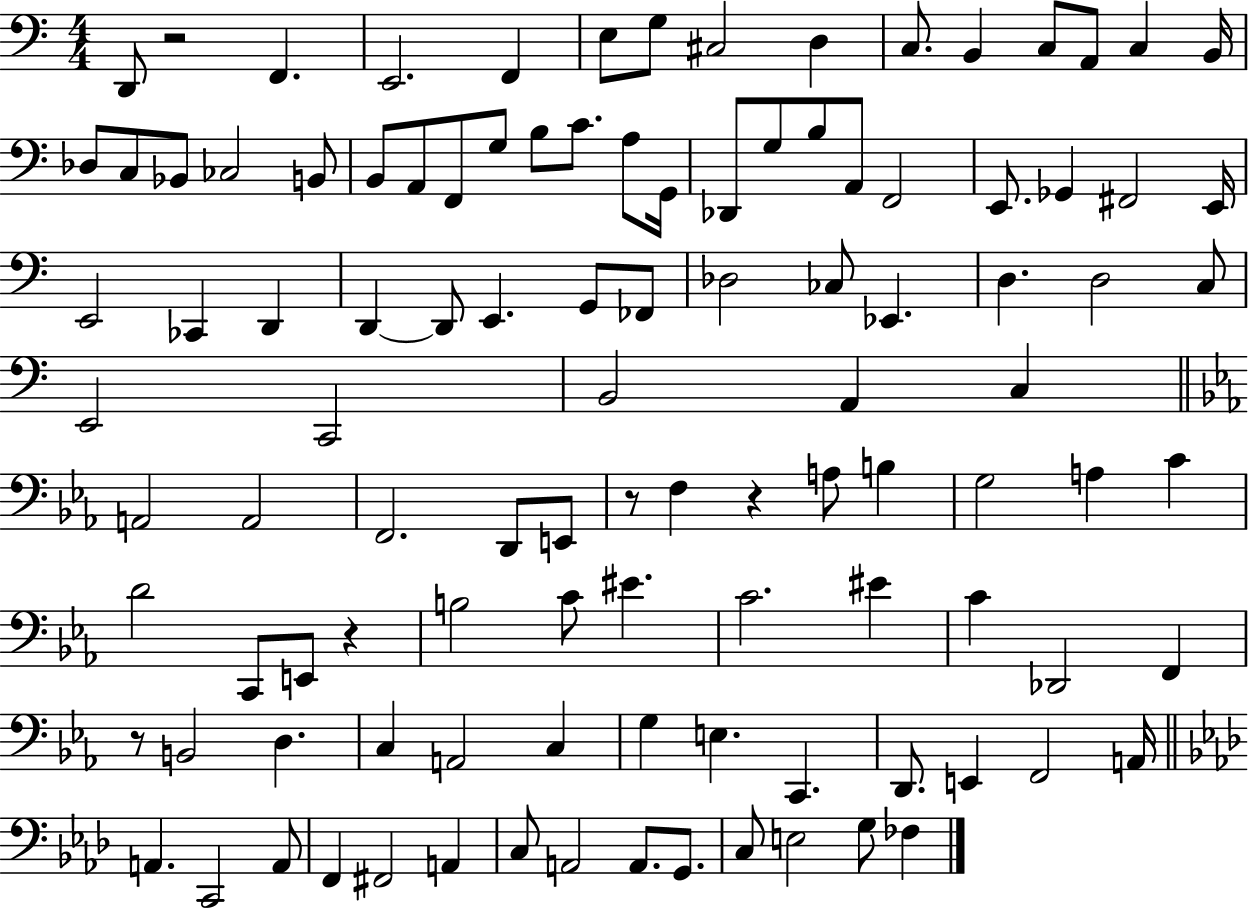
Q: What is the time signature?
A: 4/4